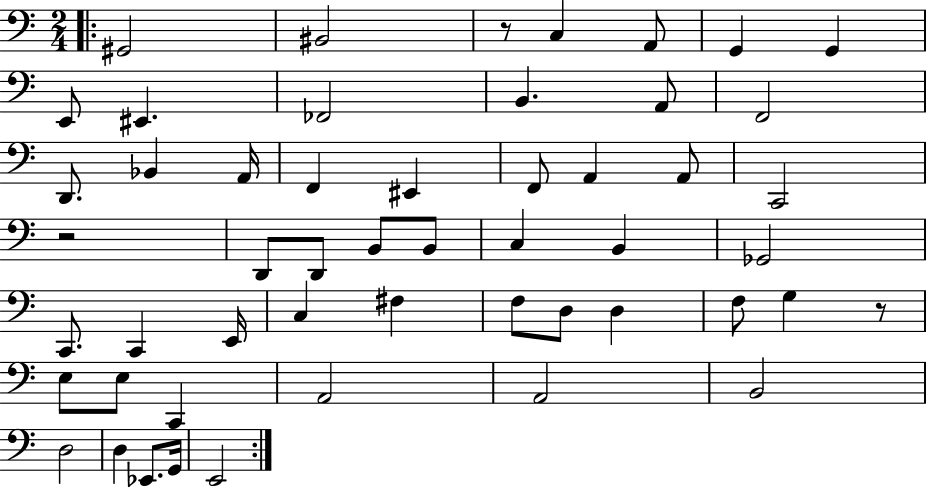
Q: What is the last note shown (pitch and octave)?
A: E2